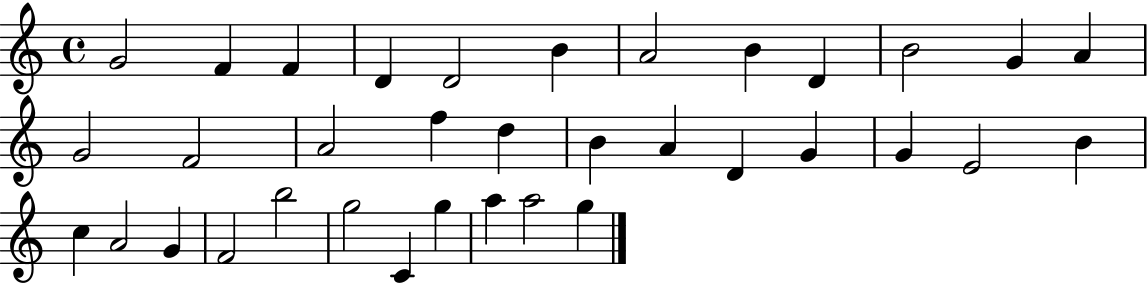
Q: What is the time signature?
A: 4/4